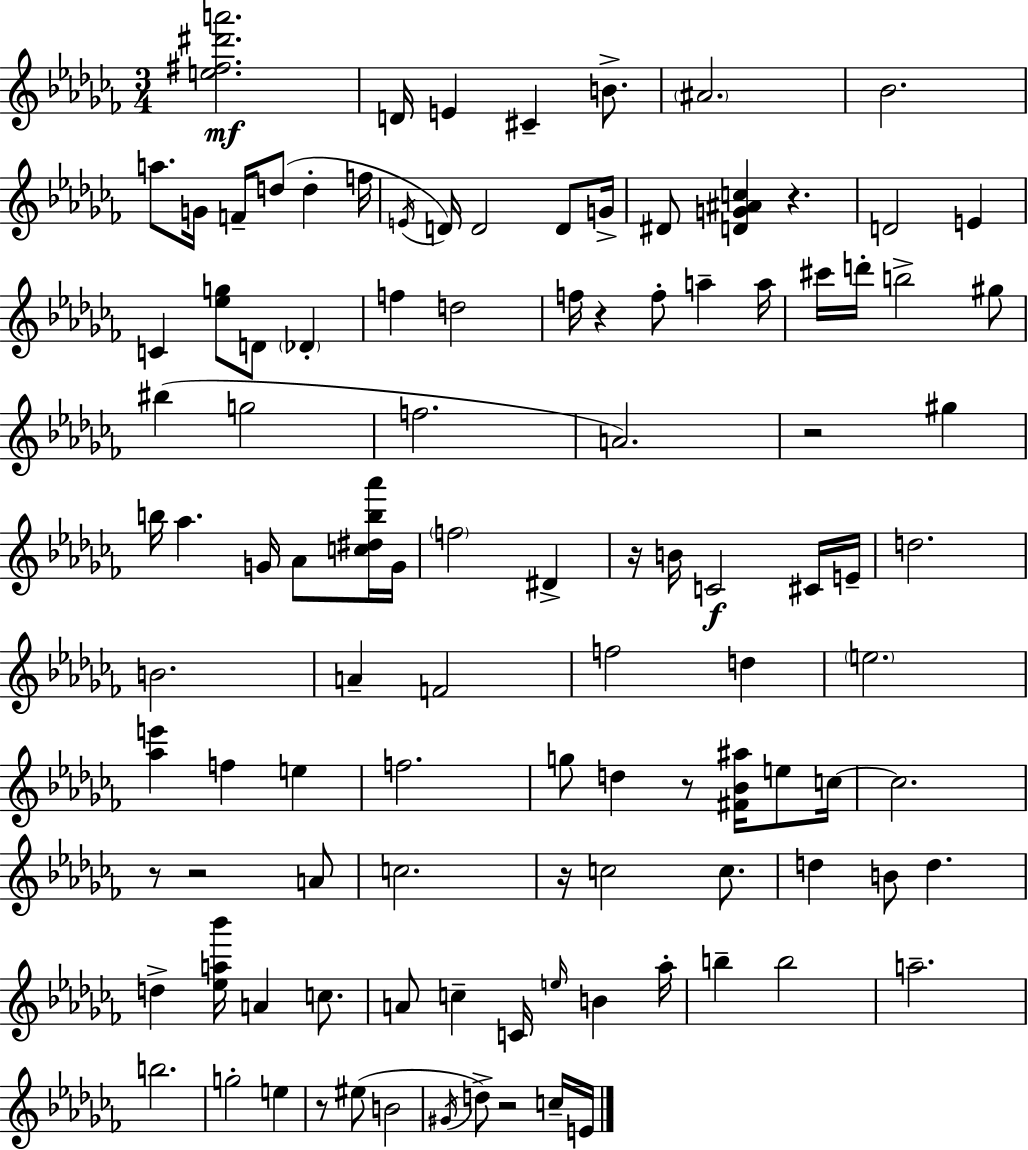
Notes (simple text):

[E5,F#5,D#6,A6]/h. D4/s E4/q C#4/q B4/e. A#4/h. Bb4/h. A5/e. G4/s F4/s D5/e D5/q F5/s {E4/s} D4/s D4/h D4/e G4/s D#4/e [D4,G4,A#4,C5]/q R/q. D4/h E4/q C4/q [Eb5,G5]/e D4/e Db4/q F5/q D5/h F5/s R/q F5/e A5/q A5/s C#6/s D6/s B5/h G#5/e B#5/q G5/h F5/h. A4/h. R/h G#5/q B5/s Ab5/q. G4/s Ab4/e [C5,D#5,B5,Ab6]/s G4/s F5/h D#4/q R/s B4/s C4/h C#4/s E4/s D5/h. B4/h. A4/q F4/h F5/h D5/q E5/h. [Ab5,E6]/q F5/q E5/q F5/h. G5/e D5/q R/e [F#4,Bb4,A#5]/s E5/e C5/s C5/h. R/e R/h A4/e C5/h. R/s C5/h C5/e. D5/q B4/e D5/q. D5/q [Eb5,A5,Bb6]/s A4/q C5/e. A4/e C5/q C4/s {E5/s} B4/q Ab5/s B5/q B5/h A5/h. B5/h. G5/h E5/q R/e E#5/e B4/h {G#4/s} D5/e R/h C5/s E4/s